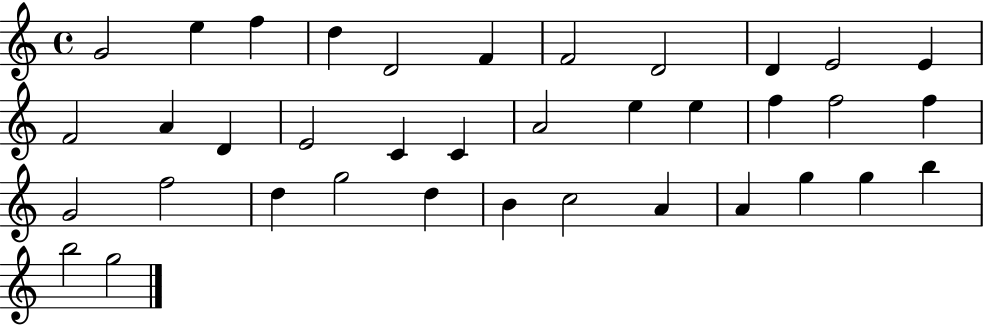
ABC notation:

X:1
T:
M:C
L:1/8
K:C
G4 e2 f2 | d2 D4 F2 | F4 D4 | D2 E4 E2 |
F4 A2 D2 | E4 C2 C2 | A4 e2 e2 | f2 f4 f2 |
G4 f4 | d2 g4 d2 | B2 c4 A2 | A2 g2 g2 b2 |
b4 g4 |]